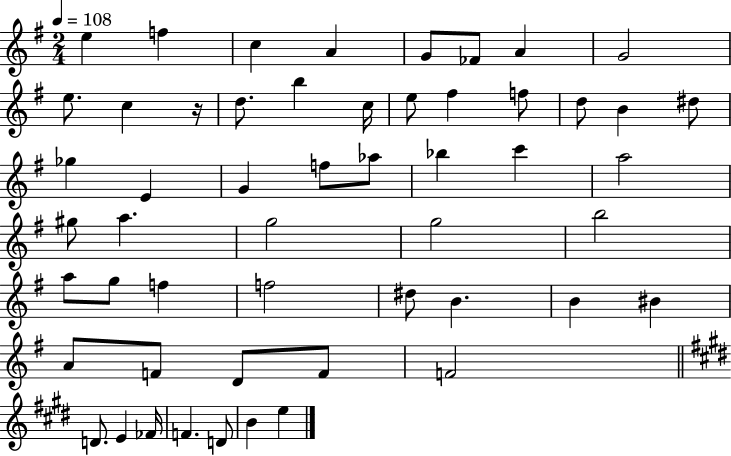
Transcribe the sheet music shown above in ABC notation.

X:1
T:
M:2/4
L:1/8
Q:1/4=108
K:G
e2 =f2 | c2 A2 | G _F A2 | G4 |
e3/2 c2 z/2 | d3/2 b2 c/2 | e f2 =f | d B2 ^d |
_g2 E2 | G2 =f _a | _b2 c'2 | a4 |
^g a3 | g4 | g4 | b4 |
a g =f2 | =f4 | ^d B3 | B2 ^B2 |
A =F D =F | =F4 ||
K:E
=D3/2 E2 _F/2 | =F3 =D | B2 e2 |]